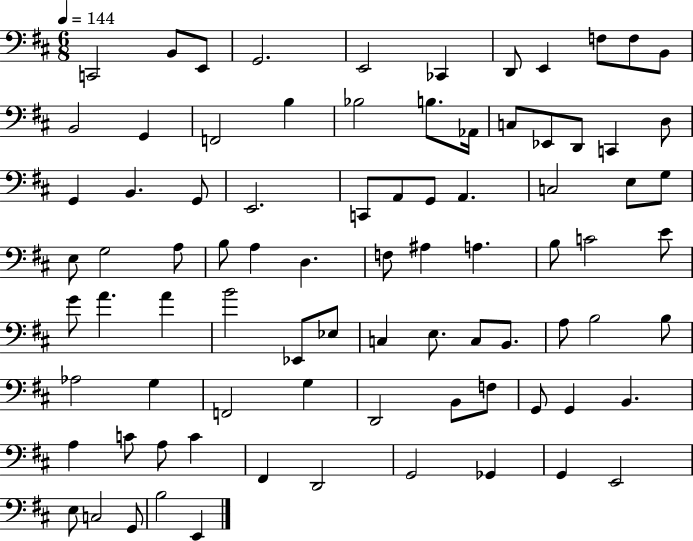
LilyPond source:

{
  \clef bass
  \numericTimeSignature
  \time 6/8
  \key d \major
  \tempo 4 = 144
  c,2 b,8 e,8 | g,2. | e,2 ces,4 | d,8 e,4 f8 f8 b,8 | \break b,2 g,4 | f,2 b4 | bes2 b8. aes,16 | c8 ees,8 d,8 c,4 d8 | \break g,4 b,4. g,8 | e,2. | c,8 a,8 g,8 a,4. | c2 e8 g8 | \break e8 g2 a8 | b8 a4 d4. | f8 ais4 a4. | b8 c'2 e'8 | \break g'8 a'4. a'4 | b'2 ees,8 ees8 | c4 e8. c8 b,8. | a8 b2 b8 | \break aes2 g4 | f,2 g4 | d,2 b,8 f8 | g,8 g,4 b,4. | \break a4 c'8 a8 c'4 | fis,4 d,2 | g,2 ges,4 | g,4 e,2 | \break e8 c2 g,8 | b2 e,4 | \bar "|."
}